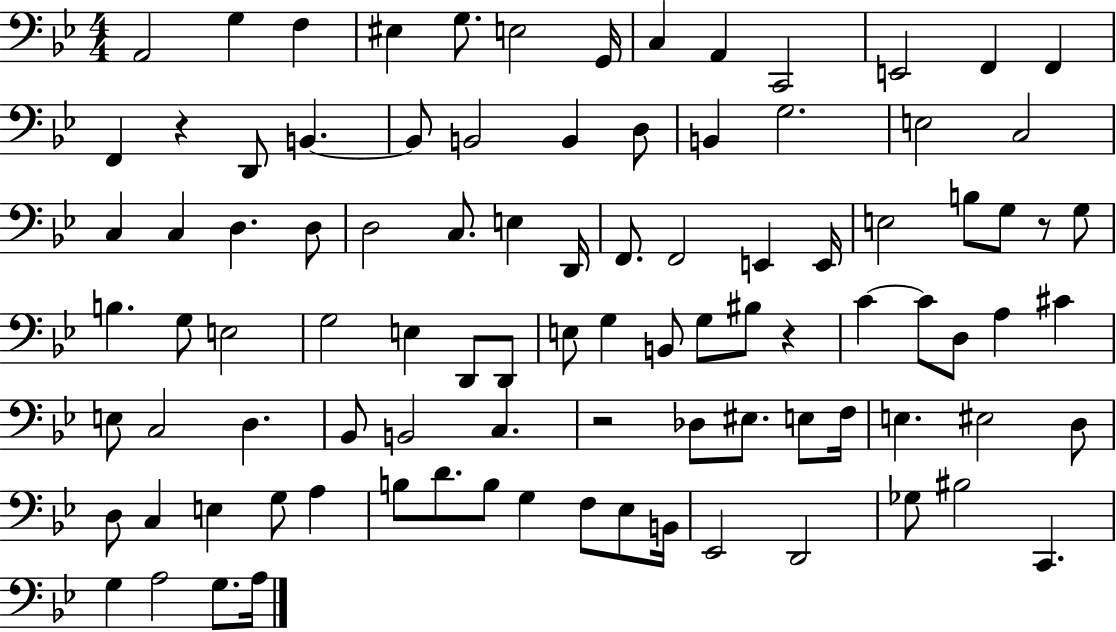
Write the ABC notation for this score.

X:1
T:
M:4/4
L:1/8
K:Bb clef=bass
A,,4 G,2 F,2 | ^E,2 G,3/2 =E,4 G,,/2 | C,2 A,,2 C,,4 | =E,,4 F,,2 F,,2 |
F,,2 z2 D,, =B,,3- | =B,, =B,,4 =B,,2 D, | =B,,2 G,6 | =E,4 C,4 |
C,2 C,2 D,3 D, | D,4 C,3/2 =E,2 D,,/2 | F,,3/2 F,,4 =E,,2 =E,,/2 | =E,4 =B, G, z G, |
=B,3 G, =E,4 | G,4 =E,2 D,, D,, | =E, G,2 =B,, G, ^B, z2 | C2- C D, A,2 ^C2 |
=E, C,4 D,3 | B,, =B,,4 C,3 | z4 _D, ^E,3/2 =E, F,/2 | =E,3 ^E,4 D, |
D, C,2 =E,2 G, A,2 | =B, D3/2 =B, G,2 F, E, =B,,/2 | E,,4 D,,4 | _G, ^B,4 C,,3 |
G,2 A,4 G,3/2 A,/2 |]